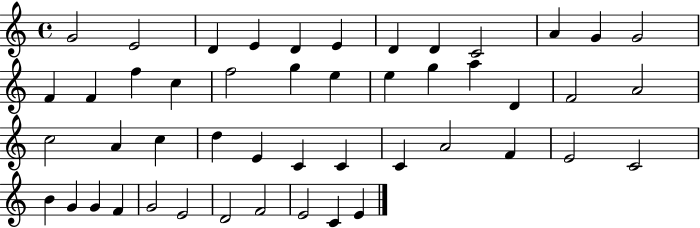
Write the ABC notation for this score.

X:1
T:
M:C
L:1/8
K:C
G4 E4 | D2 E2 D2 E2 | D2 D2 C4 | A2 G2 G4 |
F2 F2 f2 c2 | f4 g2 e2 | e2 g2 a2 D2 | F4 A4 |
c4 A2 c2 | d2 E2 C2 C2 | C2 A4 F2 | E4 C4 |
B2 G2 G2 F2 | G4 E4 | D4 F4 | E4 C2 E2 |]